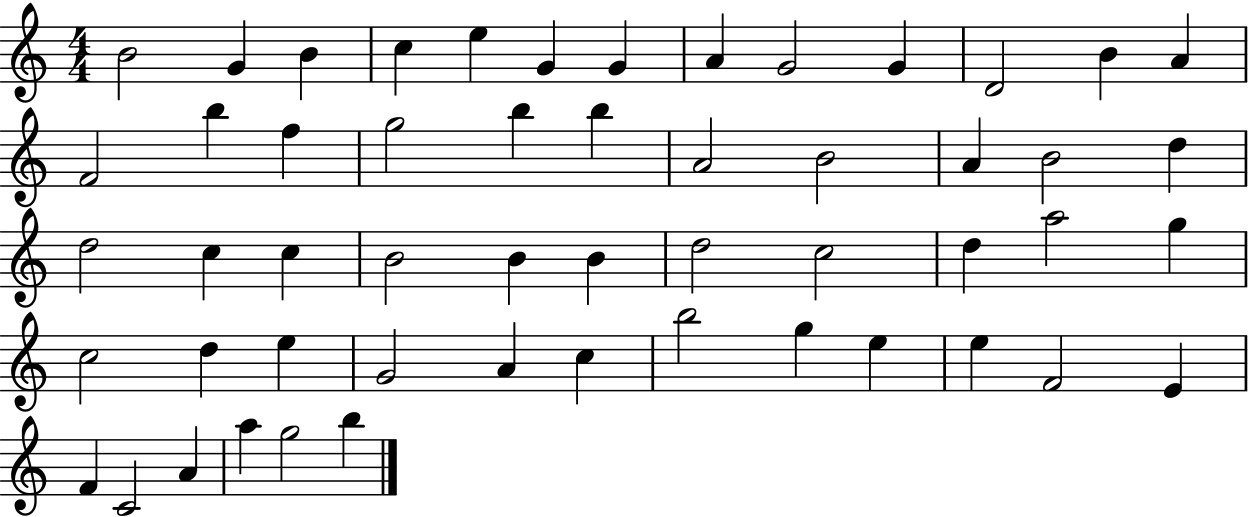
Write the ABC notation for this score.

X:1
T:
M:4/4
L:1/8
K:C
B4 G2 B2 | c2 e2 G2 G2 | A2 G4 G2 | D4 B2 A2 |
F4 b2 f2 | g4 b2 b2 | A4 B4 | A2 B4 d2 |
d4 c2 c2 | B4 B2 B2 | d4 c4 | d2 a4 g2 |
c4 d2 e2 | G4 A2 c2 | b4 g2 e2 | e2 F4 E2 |
F2 C4 A2 | a2 g4 b2 |]